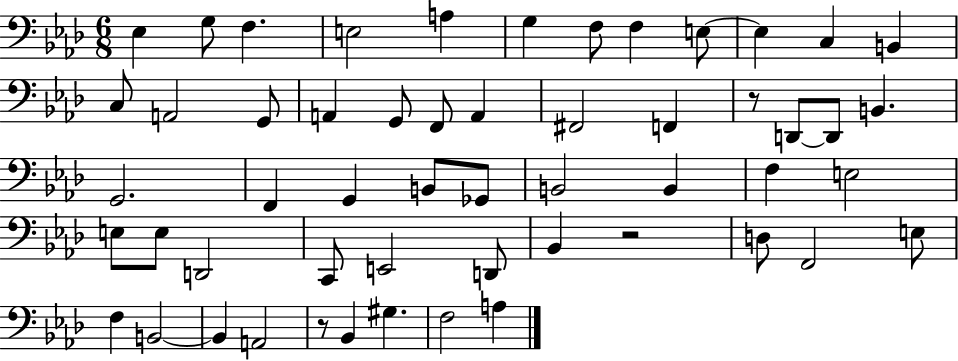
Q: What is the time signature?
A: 6/8